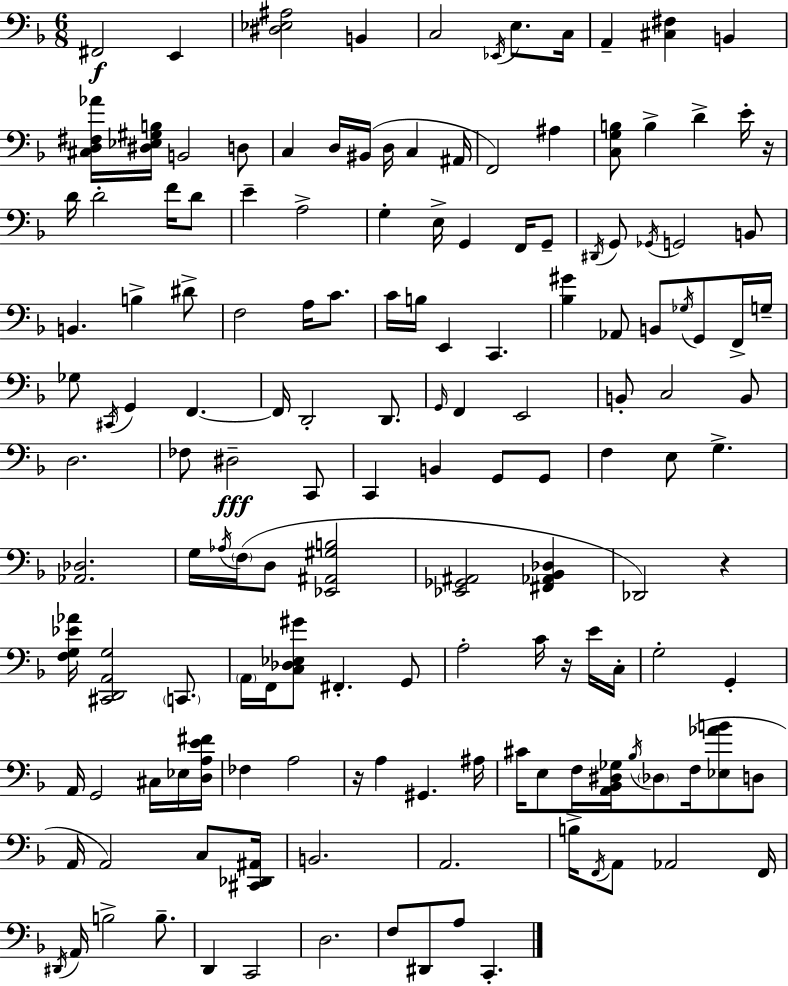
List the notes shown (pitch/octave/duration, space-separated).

F#2/h E2/q [D#3,Eb3,A#3]/h B2/q C3/h {Eb2/s} E3/e. C3/s A2/q [C#3,F#3]/q B2/q [C#3,D3,F#3,Ab4]/s [D#3,Eb3,G#3,B3]/s B2/h D3/e C3/q D3/s B#2/s D3/s C3/q A#2/s F2/h A#3/q [C3,G3,B3]/e B3/q D4/q E4/s R/s D4/s D4/h F4/s D4/e E4/q A3/h G3/q E3/s G2/q F2/s G2/e {D#2/s} G2/e {Gb2/s} G2/h B2/e B2/q. B3/q D#4/e F3/h A3/s C4/e. C4/s B3/s E2/q C2/q. [Bb3,G#4]/q Ab2/e B2/e {Gb3/s} G2/e F2/s G3/s Gb3/e {C#2/s} G2/q F2/q. F2/s D2/h D2/e. {G2/s} F2/q E2/h B2/e C3/h B2/e D3/h. Fb3/e D#3/h C2/e C2/q B2/q G2/e G2/e F3/q E3/e G3/q. [Ab2,Db3]/h. G3/s {Ab3/s} F3/s D3/e [Eb2,A#2,G#3,B3]/h [Eb2,Gb2,A#2]/h [F#2,Ab2,Bb2,Db3]/q Db2/h R/q [F3,G3,Eb4,Ab4]/s [C#2,D2,A2,G3]/h C2/e. A2/s F2/s [C3,Db3,Eb3,G#4]/e F#2/q. G2/e A3/h C4/s R/s E4/s C3/s G3/h G2/q A2/s G2/h C#3/s Eb3/s [D3,A3,E4,F#4]/s Fb3/q A3/h R/s A3/q G#2/q. A#3/s C#4/s E3/e F3/s [A2,Bb2,D#3,Gb3]/s {Bb3/s} Db3/e F3/s [Eb3,Ab4,B4]/e D3/e A2/s A2/h C3/e [C#2,Db2,A#2]/s B2/h. A2/h. B3/s {F2/s} A2/e Ab2/h F2/s {D#2/s} A2/s B3/h B3/e. D2/q C2/h D3/h. F3/e D#2/e A3/e C2/q.